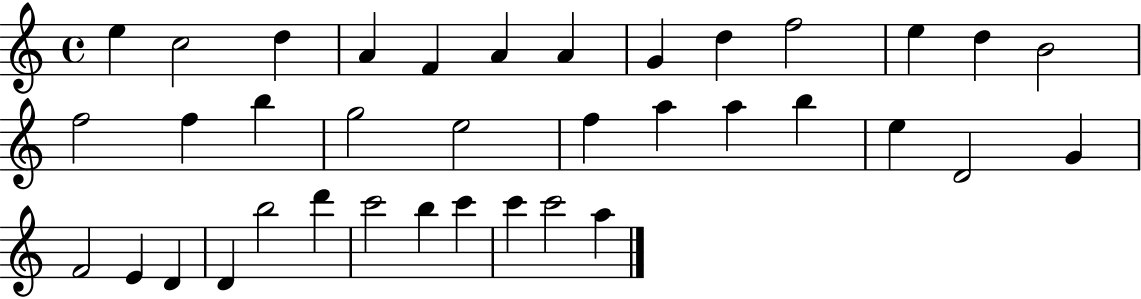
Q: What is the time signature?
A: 4/4